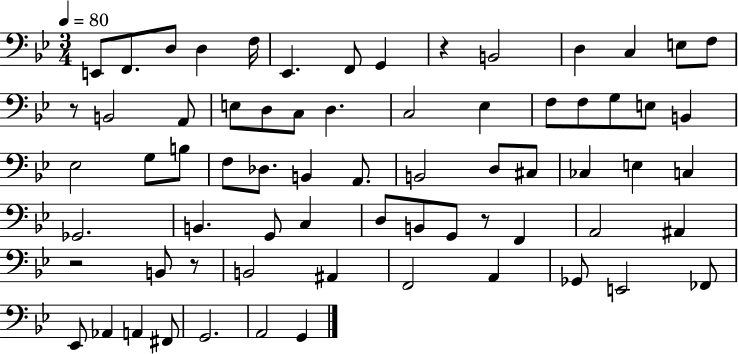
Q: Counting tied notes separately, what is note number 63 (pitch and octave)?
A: A2